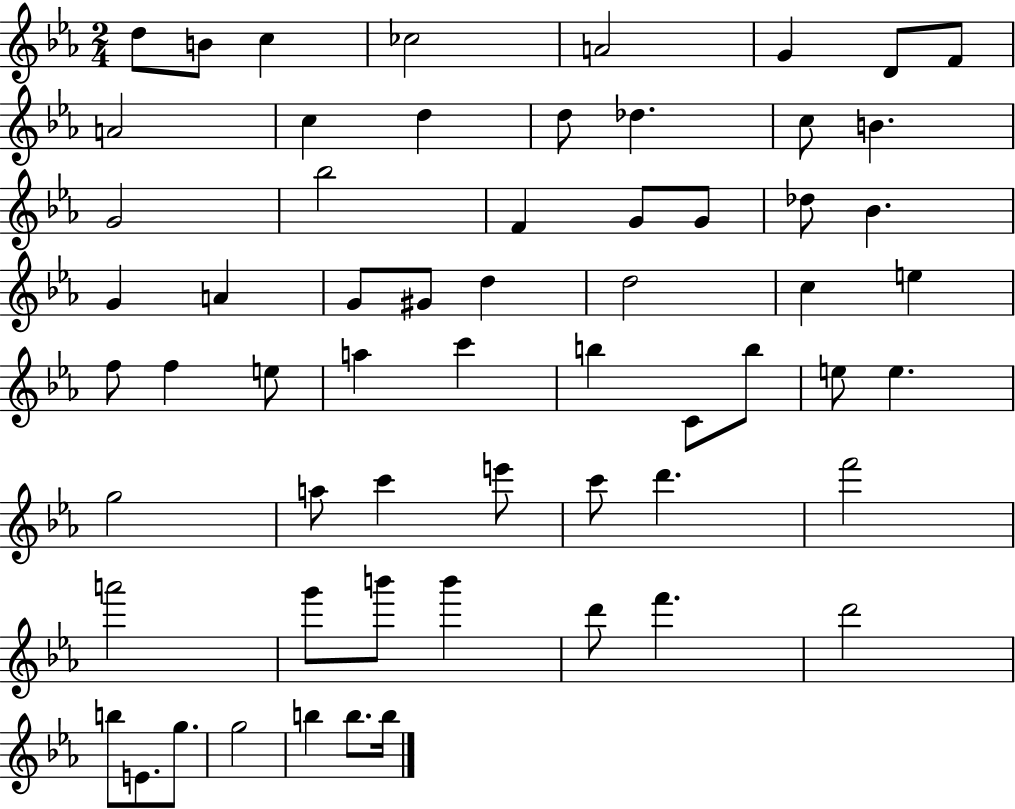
{
  \clef treble
  \numericTimeSignature
  \time 2/4
  \key ees \major
  d''8 b'8 c''4 | ces''2 | a'2 | g'4 d'8 f'8 | \break a'2 | c''4 d''4 | d''8 des''4. | c''8 b'4. | \break g'2 | bes''2 | f'4 g'8 g'8 | des''8 bes'4. | \break g'4 a'4 | g'8 gis'8 d''4 | d''2 | c''4 e''4 | \break f''8 f''4 e''8 | a''4 c'''4 | b''4 c'8 b''8 | e''8 e''4. | \break g''2 | a''8 c'''4 e'''8 | c'''8 d'''4. | f'''2 | \break a'''2 | g'''8 b'''8 b'''4 | d'''8 f'''4. | d'''2 | \break b''8 e'8. g''8. | g''2 | b''4 b''8. b''16 | \bar "|."
}